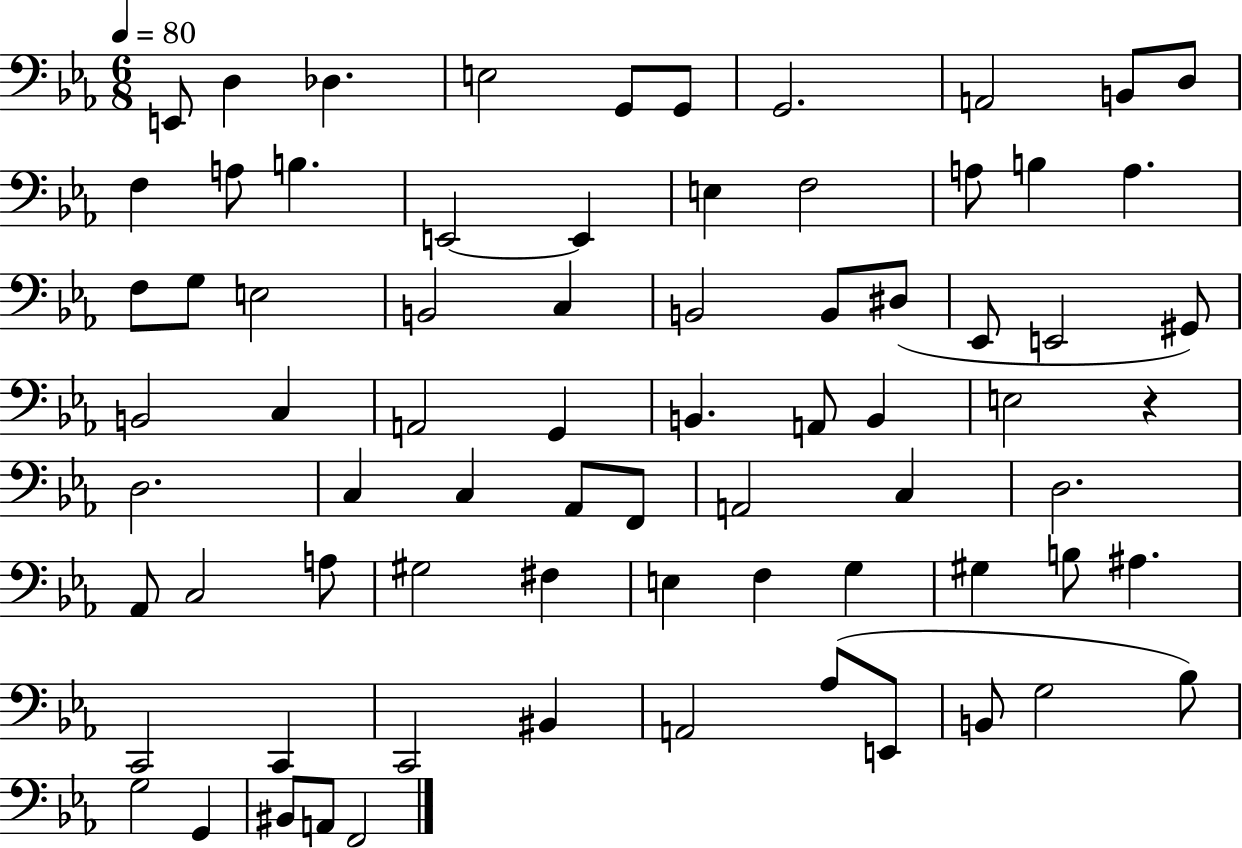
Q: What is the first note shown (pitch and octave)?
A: E2